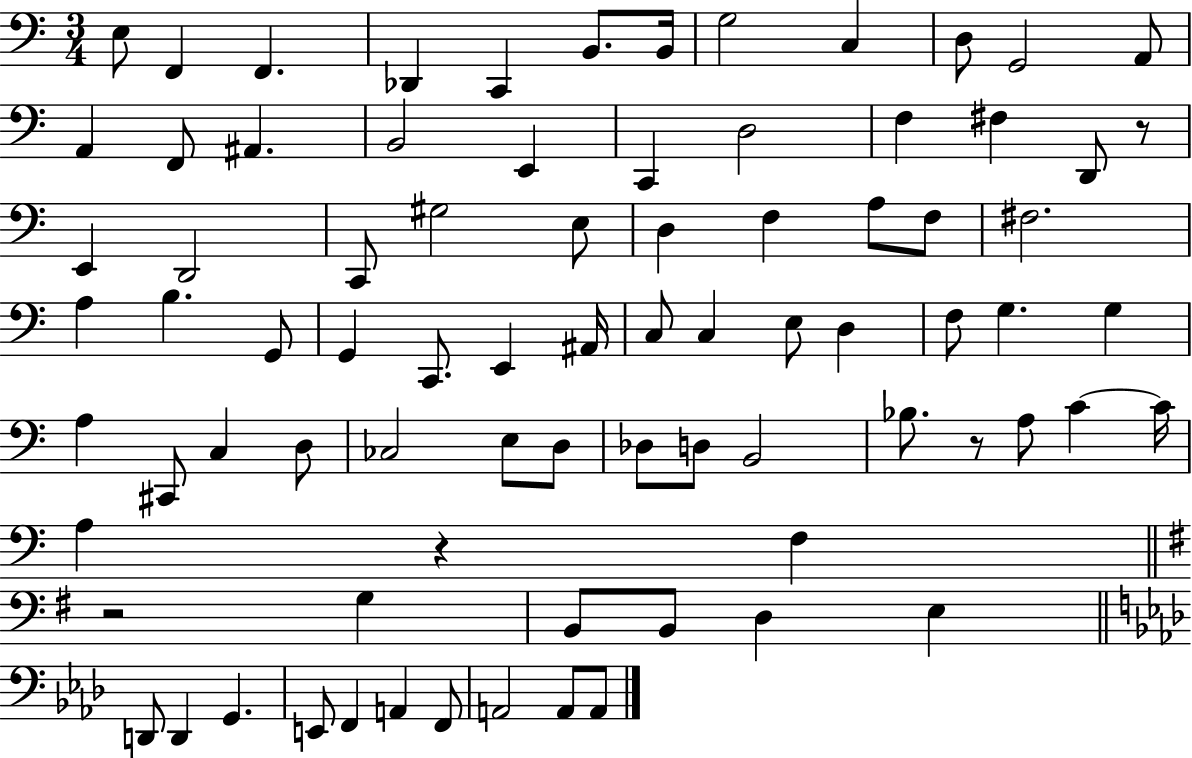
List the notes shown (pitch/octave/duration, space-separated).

E3/e F2/q F2/q. Db2/q C2/q B2/e. B2/s G3/h C3/q D3/e G2/h A2/e A2/q F2/e A#2/q. B2/h E2/q C2/q D3/h F3/q F#3/q D2/e R/e E2/q D2/h C2/e G#3/h E3/e D3/q F3/q A3/e F3/e F#3/h. A3/q B3/q. G2/e G2/q C2/e. E2/q A#2/s C3/e C3/q E3/e D3/q F3/e G3/q. G3/q A3/q C#2/e C3/q D3/e Cb3/h E3/e D3/e Db3/e D3/e B2/h Bb3/e. R/e A3/e C4/q C4/s A3/q R/q F3/q R/h G3/q B2/e B2/e D3/q E3/q D2/e D2/q G2/q. E2/e F2/q A2/q F2/e A2/h A2/e A2/e